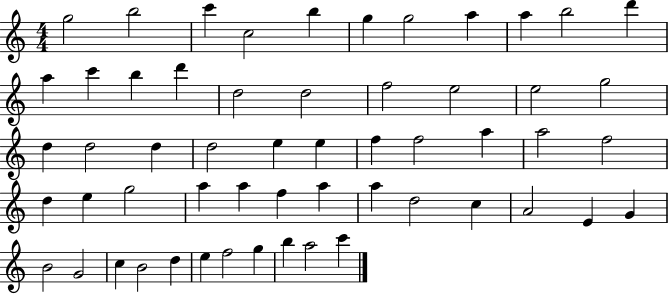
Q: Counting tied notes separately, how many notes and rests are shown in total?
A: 56